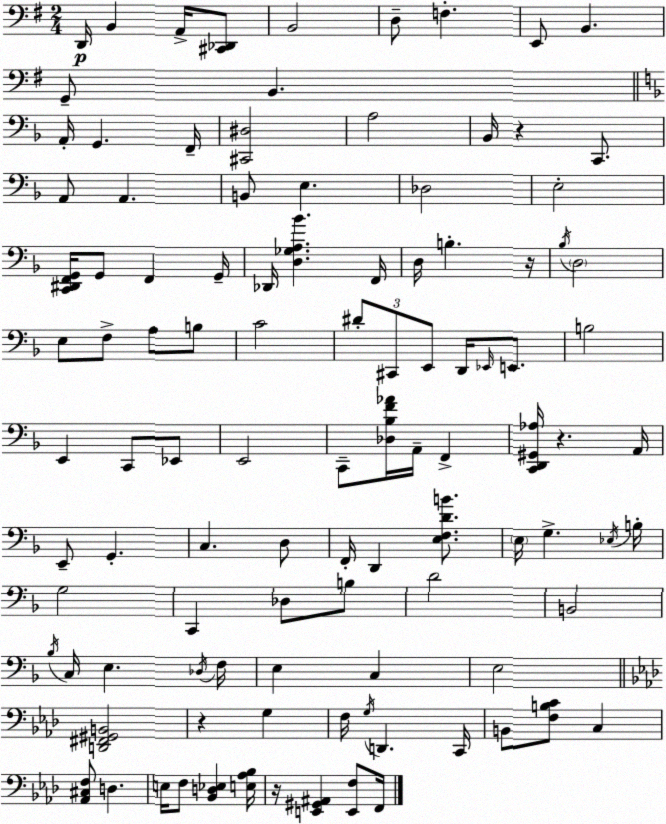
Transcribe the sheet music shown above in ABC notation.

X:1
T:
M:2/4
L:1/8
K:G clef=bass
!p!D,,/2 B,,2 !accent!A,,/2 [^C,,_D,,] | B,,4 | !tenuto!D, .=F,3 | E,, B,,3 |
!tenuto!G,, B,,3 ||
K:F clef=bass
.A,,/2 G,,3 !tenuto!F,,/2 | [^C,,^D,]4 | A,4 | B,,/2 z2 C,,3/2 |
A,, A,,3 | =B,, E,3 | _D,4 | .E,4 |
[C,,^D,,F,,G,,]/2 G,, F,,2 !tenuto!G,,/2 | _D,,/2 [=D,_G,A,B]3 F,,/2 | D,/2 .=B,3 z/2 | {/B,/2} D,4 |
E, !accent!F, A, =B, | C4 | (3.^D ^C,, E,, =D,,/2 {_E,,/2} =E,,3/2 | =B,4 |
E,,2 C,, _E,, | E,,4 | !tenuto!C,, [_D,B,F_A]/2 !tenuto!=A,,/2 !accent!F,,2 | [C,,D,,^G,,_A,]/2 z3 =A,,/2 |
!tenuto!E,, .G,,3 | C,3 D, | .F,,/2 D,,2 [E,F,D=B]3/2 | E,/2 !accent!G,3 {/_E,/2} .=B,/2 |
G,4 | C,,2 _D, =B, | D4 | =B,,4 |
{/B,/2} C,/2 E,3 {/_D,/2} F,/2 | E,2 C,2 | E,4 ||
K:Fm clef=bass
[=D,,^F,,^G,,=B,,]4 | z2 G,2 | F,/2 {/G,/2} =D,,3 C,,/2 | =B,, [F,=B,C] C,2 |
[A,,^C,F,] =D,3 | =E,/2 F, [B,,=D,_E,]2 [=E,A,B,]/2 | z/2 [=E,,^G,,^A,,]2 [=E,,F,] F,,/2 |]